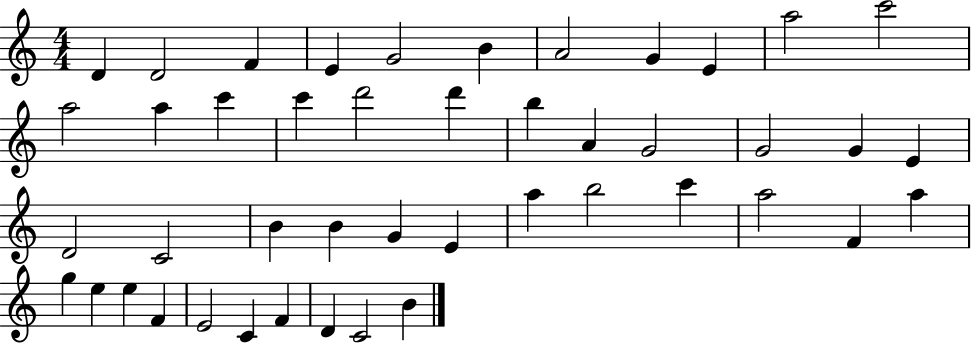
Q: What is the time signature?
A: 4/4